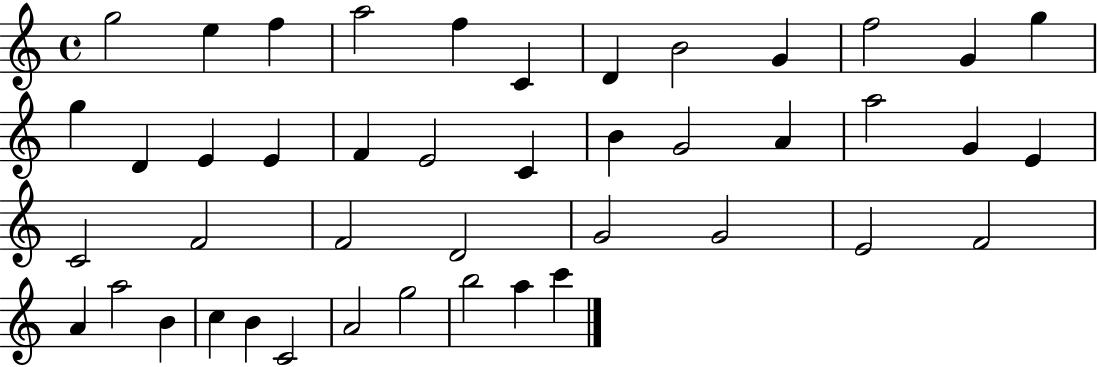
G5/h E5/q F5/q A5/h F5/q C4/q D4/q B4/h G4/q F5/h G4/q G5/q G5/q D4/q E4/q E4/q F4/q E4/h C4/q B4/q G4/h A4/q A5/h G4/q E4/q C4/h F4/h F4/h D4/h G4/h G4/h E4/h F4/h A4/q A5/h B4/q C5/q B4/q C4/h A4/h G5/h B5/h A5/q C6/q